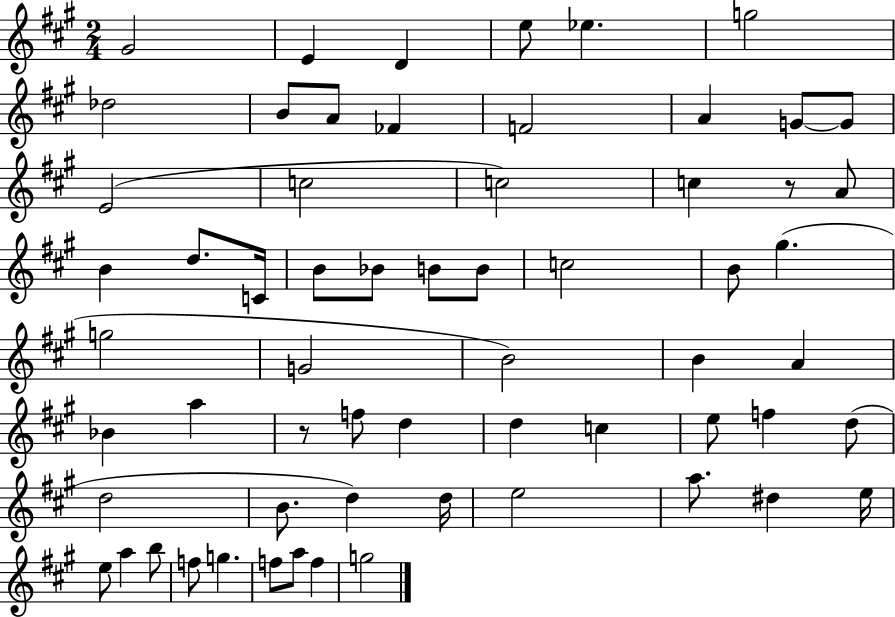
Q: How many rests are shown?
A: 2